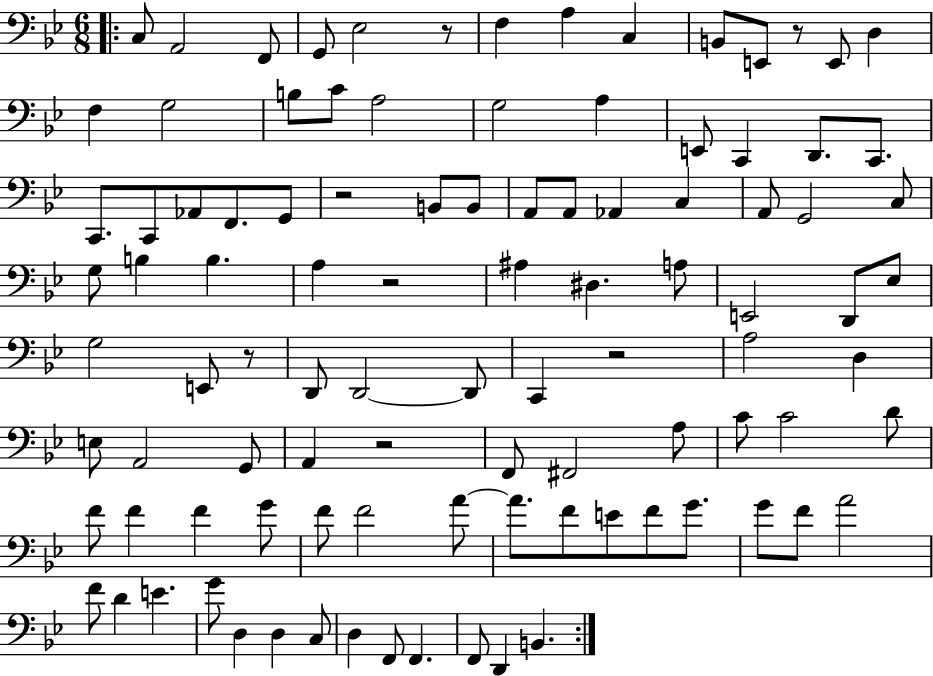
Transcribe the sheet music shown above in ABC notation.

X:1
T:
M:6/8
L:1/8
K:Bb clef=bass
|: C, A,,4 F,, | G,, E,4 z | F,2 A,2 C,2 | =B,, =E,, z =E,, D,2 |
F,2 G,4 | =B, C A,4 | G,4 A,2 | =E,, C,,2 D,,3/2 C,,3/2 |
C,,3/2 C,, _A,, F,,3/2 G,, | z4 =B,, =B,, | A,, A,, _A,,2 C,2 | A,, G,,4 C, |
G, =B,2 =B,3 | A,2 z4 | ^A,2 ^D,3 =A, | =E,,4 D,, _E, |
G,4 =E,, z | D,, D,,4- D,, | C,,2 z4 | A,4 D,2 |
=E, A,,4 G,, | A,,2 z4 | F,, ^F,,4 A, | C C4 D |
F F2 F2 G | F F4 A- | A3/2 F =E F G3/2 | G F A4 |
F D2 =E3 | G D,2 D,2 C, | D,2 F,, F,,3 | F,, D,,2 =B,,3 :|